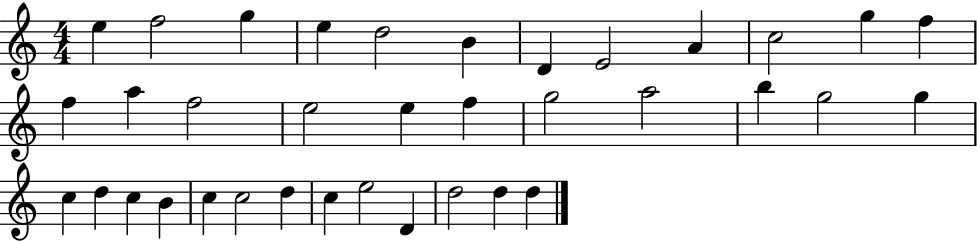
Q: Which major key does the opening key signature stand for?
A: C major